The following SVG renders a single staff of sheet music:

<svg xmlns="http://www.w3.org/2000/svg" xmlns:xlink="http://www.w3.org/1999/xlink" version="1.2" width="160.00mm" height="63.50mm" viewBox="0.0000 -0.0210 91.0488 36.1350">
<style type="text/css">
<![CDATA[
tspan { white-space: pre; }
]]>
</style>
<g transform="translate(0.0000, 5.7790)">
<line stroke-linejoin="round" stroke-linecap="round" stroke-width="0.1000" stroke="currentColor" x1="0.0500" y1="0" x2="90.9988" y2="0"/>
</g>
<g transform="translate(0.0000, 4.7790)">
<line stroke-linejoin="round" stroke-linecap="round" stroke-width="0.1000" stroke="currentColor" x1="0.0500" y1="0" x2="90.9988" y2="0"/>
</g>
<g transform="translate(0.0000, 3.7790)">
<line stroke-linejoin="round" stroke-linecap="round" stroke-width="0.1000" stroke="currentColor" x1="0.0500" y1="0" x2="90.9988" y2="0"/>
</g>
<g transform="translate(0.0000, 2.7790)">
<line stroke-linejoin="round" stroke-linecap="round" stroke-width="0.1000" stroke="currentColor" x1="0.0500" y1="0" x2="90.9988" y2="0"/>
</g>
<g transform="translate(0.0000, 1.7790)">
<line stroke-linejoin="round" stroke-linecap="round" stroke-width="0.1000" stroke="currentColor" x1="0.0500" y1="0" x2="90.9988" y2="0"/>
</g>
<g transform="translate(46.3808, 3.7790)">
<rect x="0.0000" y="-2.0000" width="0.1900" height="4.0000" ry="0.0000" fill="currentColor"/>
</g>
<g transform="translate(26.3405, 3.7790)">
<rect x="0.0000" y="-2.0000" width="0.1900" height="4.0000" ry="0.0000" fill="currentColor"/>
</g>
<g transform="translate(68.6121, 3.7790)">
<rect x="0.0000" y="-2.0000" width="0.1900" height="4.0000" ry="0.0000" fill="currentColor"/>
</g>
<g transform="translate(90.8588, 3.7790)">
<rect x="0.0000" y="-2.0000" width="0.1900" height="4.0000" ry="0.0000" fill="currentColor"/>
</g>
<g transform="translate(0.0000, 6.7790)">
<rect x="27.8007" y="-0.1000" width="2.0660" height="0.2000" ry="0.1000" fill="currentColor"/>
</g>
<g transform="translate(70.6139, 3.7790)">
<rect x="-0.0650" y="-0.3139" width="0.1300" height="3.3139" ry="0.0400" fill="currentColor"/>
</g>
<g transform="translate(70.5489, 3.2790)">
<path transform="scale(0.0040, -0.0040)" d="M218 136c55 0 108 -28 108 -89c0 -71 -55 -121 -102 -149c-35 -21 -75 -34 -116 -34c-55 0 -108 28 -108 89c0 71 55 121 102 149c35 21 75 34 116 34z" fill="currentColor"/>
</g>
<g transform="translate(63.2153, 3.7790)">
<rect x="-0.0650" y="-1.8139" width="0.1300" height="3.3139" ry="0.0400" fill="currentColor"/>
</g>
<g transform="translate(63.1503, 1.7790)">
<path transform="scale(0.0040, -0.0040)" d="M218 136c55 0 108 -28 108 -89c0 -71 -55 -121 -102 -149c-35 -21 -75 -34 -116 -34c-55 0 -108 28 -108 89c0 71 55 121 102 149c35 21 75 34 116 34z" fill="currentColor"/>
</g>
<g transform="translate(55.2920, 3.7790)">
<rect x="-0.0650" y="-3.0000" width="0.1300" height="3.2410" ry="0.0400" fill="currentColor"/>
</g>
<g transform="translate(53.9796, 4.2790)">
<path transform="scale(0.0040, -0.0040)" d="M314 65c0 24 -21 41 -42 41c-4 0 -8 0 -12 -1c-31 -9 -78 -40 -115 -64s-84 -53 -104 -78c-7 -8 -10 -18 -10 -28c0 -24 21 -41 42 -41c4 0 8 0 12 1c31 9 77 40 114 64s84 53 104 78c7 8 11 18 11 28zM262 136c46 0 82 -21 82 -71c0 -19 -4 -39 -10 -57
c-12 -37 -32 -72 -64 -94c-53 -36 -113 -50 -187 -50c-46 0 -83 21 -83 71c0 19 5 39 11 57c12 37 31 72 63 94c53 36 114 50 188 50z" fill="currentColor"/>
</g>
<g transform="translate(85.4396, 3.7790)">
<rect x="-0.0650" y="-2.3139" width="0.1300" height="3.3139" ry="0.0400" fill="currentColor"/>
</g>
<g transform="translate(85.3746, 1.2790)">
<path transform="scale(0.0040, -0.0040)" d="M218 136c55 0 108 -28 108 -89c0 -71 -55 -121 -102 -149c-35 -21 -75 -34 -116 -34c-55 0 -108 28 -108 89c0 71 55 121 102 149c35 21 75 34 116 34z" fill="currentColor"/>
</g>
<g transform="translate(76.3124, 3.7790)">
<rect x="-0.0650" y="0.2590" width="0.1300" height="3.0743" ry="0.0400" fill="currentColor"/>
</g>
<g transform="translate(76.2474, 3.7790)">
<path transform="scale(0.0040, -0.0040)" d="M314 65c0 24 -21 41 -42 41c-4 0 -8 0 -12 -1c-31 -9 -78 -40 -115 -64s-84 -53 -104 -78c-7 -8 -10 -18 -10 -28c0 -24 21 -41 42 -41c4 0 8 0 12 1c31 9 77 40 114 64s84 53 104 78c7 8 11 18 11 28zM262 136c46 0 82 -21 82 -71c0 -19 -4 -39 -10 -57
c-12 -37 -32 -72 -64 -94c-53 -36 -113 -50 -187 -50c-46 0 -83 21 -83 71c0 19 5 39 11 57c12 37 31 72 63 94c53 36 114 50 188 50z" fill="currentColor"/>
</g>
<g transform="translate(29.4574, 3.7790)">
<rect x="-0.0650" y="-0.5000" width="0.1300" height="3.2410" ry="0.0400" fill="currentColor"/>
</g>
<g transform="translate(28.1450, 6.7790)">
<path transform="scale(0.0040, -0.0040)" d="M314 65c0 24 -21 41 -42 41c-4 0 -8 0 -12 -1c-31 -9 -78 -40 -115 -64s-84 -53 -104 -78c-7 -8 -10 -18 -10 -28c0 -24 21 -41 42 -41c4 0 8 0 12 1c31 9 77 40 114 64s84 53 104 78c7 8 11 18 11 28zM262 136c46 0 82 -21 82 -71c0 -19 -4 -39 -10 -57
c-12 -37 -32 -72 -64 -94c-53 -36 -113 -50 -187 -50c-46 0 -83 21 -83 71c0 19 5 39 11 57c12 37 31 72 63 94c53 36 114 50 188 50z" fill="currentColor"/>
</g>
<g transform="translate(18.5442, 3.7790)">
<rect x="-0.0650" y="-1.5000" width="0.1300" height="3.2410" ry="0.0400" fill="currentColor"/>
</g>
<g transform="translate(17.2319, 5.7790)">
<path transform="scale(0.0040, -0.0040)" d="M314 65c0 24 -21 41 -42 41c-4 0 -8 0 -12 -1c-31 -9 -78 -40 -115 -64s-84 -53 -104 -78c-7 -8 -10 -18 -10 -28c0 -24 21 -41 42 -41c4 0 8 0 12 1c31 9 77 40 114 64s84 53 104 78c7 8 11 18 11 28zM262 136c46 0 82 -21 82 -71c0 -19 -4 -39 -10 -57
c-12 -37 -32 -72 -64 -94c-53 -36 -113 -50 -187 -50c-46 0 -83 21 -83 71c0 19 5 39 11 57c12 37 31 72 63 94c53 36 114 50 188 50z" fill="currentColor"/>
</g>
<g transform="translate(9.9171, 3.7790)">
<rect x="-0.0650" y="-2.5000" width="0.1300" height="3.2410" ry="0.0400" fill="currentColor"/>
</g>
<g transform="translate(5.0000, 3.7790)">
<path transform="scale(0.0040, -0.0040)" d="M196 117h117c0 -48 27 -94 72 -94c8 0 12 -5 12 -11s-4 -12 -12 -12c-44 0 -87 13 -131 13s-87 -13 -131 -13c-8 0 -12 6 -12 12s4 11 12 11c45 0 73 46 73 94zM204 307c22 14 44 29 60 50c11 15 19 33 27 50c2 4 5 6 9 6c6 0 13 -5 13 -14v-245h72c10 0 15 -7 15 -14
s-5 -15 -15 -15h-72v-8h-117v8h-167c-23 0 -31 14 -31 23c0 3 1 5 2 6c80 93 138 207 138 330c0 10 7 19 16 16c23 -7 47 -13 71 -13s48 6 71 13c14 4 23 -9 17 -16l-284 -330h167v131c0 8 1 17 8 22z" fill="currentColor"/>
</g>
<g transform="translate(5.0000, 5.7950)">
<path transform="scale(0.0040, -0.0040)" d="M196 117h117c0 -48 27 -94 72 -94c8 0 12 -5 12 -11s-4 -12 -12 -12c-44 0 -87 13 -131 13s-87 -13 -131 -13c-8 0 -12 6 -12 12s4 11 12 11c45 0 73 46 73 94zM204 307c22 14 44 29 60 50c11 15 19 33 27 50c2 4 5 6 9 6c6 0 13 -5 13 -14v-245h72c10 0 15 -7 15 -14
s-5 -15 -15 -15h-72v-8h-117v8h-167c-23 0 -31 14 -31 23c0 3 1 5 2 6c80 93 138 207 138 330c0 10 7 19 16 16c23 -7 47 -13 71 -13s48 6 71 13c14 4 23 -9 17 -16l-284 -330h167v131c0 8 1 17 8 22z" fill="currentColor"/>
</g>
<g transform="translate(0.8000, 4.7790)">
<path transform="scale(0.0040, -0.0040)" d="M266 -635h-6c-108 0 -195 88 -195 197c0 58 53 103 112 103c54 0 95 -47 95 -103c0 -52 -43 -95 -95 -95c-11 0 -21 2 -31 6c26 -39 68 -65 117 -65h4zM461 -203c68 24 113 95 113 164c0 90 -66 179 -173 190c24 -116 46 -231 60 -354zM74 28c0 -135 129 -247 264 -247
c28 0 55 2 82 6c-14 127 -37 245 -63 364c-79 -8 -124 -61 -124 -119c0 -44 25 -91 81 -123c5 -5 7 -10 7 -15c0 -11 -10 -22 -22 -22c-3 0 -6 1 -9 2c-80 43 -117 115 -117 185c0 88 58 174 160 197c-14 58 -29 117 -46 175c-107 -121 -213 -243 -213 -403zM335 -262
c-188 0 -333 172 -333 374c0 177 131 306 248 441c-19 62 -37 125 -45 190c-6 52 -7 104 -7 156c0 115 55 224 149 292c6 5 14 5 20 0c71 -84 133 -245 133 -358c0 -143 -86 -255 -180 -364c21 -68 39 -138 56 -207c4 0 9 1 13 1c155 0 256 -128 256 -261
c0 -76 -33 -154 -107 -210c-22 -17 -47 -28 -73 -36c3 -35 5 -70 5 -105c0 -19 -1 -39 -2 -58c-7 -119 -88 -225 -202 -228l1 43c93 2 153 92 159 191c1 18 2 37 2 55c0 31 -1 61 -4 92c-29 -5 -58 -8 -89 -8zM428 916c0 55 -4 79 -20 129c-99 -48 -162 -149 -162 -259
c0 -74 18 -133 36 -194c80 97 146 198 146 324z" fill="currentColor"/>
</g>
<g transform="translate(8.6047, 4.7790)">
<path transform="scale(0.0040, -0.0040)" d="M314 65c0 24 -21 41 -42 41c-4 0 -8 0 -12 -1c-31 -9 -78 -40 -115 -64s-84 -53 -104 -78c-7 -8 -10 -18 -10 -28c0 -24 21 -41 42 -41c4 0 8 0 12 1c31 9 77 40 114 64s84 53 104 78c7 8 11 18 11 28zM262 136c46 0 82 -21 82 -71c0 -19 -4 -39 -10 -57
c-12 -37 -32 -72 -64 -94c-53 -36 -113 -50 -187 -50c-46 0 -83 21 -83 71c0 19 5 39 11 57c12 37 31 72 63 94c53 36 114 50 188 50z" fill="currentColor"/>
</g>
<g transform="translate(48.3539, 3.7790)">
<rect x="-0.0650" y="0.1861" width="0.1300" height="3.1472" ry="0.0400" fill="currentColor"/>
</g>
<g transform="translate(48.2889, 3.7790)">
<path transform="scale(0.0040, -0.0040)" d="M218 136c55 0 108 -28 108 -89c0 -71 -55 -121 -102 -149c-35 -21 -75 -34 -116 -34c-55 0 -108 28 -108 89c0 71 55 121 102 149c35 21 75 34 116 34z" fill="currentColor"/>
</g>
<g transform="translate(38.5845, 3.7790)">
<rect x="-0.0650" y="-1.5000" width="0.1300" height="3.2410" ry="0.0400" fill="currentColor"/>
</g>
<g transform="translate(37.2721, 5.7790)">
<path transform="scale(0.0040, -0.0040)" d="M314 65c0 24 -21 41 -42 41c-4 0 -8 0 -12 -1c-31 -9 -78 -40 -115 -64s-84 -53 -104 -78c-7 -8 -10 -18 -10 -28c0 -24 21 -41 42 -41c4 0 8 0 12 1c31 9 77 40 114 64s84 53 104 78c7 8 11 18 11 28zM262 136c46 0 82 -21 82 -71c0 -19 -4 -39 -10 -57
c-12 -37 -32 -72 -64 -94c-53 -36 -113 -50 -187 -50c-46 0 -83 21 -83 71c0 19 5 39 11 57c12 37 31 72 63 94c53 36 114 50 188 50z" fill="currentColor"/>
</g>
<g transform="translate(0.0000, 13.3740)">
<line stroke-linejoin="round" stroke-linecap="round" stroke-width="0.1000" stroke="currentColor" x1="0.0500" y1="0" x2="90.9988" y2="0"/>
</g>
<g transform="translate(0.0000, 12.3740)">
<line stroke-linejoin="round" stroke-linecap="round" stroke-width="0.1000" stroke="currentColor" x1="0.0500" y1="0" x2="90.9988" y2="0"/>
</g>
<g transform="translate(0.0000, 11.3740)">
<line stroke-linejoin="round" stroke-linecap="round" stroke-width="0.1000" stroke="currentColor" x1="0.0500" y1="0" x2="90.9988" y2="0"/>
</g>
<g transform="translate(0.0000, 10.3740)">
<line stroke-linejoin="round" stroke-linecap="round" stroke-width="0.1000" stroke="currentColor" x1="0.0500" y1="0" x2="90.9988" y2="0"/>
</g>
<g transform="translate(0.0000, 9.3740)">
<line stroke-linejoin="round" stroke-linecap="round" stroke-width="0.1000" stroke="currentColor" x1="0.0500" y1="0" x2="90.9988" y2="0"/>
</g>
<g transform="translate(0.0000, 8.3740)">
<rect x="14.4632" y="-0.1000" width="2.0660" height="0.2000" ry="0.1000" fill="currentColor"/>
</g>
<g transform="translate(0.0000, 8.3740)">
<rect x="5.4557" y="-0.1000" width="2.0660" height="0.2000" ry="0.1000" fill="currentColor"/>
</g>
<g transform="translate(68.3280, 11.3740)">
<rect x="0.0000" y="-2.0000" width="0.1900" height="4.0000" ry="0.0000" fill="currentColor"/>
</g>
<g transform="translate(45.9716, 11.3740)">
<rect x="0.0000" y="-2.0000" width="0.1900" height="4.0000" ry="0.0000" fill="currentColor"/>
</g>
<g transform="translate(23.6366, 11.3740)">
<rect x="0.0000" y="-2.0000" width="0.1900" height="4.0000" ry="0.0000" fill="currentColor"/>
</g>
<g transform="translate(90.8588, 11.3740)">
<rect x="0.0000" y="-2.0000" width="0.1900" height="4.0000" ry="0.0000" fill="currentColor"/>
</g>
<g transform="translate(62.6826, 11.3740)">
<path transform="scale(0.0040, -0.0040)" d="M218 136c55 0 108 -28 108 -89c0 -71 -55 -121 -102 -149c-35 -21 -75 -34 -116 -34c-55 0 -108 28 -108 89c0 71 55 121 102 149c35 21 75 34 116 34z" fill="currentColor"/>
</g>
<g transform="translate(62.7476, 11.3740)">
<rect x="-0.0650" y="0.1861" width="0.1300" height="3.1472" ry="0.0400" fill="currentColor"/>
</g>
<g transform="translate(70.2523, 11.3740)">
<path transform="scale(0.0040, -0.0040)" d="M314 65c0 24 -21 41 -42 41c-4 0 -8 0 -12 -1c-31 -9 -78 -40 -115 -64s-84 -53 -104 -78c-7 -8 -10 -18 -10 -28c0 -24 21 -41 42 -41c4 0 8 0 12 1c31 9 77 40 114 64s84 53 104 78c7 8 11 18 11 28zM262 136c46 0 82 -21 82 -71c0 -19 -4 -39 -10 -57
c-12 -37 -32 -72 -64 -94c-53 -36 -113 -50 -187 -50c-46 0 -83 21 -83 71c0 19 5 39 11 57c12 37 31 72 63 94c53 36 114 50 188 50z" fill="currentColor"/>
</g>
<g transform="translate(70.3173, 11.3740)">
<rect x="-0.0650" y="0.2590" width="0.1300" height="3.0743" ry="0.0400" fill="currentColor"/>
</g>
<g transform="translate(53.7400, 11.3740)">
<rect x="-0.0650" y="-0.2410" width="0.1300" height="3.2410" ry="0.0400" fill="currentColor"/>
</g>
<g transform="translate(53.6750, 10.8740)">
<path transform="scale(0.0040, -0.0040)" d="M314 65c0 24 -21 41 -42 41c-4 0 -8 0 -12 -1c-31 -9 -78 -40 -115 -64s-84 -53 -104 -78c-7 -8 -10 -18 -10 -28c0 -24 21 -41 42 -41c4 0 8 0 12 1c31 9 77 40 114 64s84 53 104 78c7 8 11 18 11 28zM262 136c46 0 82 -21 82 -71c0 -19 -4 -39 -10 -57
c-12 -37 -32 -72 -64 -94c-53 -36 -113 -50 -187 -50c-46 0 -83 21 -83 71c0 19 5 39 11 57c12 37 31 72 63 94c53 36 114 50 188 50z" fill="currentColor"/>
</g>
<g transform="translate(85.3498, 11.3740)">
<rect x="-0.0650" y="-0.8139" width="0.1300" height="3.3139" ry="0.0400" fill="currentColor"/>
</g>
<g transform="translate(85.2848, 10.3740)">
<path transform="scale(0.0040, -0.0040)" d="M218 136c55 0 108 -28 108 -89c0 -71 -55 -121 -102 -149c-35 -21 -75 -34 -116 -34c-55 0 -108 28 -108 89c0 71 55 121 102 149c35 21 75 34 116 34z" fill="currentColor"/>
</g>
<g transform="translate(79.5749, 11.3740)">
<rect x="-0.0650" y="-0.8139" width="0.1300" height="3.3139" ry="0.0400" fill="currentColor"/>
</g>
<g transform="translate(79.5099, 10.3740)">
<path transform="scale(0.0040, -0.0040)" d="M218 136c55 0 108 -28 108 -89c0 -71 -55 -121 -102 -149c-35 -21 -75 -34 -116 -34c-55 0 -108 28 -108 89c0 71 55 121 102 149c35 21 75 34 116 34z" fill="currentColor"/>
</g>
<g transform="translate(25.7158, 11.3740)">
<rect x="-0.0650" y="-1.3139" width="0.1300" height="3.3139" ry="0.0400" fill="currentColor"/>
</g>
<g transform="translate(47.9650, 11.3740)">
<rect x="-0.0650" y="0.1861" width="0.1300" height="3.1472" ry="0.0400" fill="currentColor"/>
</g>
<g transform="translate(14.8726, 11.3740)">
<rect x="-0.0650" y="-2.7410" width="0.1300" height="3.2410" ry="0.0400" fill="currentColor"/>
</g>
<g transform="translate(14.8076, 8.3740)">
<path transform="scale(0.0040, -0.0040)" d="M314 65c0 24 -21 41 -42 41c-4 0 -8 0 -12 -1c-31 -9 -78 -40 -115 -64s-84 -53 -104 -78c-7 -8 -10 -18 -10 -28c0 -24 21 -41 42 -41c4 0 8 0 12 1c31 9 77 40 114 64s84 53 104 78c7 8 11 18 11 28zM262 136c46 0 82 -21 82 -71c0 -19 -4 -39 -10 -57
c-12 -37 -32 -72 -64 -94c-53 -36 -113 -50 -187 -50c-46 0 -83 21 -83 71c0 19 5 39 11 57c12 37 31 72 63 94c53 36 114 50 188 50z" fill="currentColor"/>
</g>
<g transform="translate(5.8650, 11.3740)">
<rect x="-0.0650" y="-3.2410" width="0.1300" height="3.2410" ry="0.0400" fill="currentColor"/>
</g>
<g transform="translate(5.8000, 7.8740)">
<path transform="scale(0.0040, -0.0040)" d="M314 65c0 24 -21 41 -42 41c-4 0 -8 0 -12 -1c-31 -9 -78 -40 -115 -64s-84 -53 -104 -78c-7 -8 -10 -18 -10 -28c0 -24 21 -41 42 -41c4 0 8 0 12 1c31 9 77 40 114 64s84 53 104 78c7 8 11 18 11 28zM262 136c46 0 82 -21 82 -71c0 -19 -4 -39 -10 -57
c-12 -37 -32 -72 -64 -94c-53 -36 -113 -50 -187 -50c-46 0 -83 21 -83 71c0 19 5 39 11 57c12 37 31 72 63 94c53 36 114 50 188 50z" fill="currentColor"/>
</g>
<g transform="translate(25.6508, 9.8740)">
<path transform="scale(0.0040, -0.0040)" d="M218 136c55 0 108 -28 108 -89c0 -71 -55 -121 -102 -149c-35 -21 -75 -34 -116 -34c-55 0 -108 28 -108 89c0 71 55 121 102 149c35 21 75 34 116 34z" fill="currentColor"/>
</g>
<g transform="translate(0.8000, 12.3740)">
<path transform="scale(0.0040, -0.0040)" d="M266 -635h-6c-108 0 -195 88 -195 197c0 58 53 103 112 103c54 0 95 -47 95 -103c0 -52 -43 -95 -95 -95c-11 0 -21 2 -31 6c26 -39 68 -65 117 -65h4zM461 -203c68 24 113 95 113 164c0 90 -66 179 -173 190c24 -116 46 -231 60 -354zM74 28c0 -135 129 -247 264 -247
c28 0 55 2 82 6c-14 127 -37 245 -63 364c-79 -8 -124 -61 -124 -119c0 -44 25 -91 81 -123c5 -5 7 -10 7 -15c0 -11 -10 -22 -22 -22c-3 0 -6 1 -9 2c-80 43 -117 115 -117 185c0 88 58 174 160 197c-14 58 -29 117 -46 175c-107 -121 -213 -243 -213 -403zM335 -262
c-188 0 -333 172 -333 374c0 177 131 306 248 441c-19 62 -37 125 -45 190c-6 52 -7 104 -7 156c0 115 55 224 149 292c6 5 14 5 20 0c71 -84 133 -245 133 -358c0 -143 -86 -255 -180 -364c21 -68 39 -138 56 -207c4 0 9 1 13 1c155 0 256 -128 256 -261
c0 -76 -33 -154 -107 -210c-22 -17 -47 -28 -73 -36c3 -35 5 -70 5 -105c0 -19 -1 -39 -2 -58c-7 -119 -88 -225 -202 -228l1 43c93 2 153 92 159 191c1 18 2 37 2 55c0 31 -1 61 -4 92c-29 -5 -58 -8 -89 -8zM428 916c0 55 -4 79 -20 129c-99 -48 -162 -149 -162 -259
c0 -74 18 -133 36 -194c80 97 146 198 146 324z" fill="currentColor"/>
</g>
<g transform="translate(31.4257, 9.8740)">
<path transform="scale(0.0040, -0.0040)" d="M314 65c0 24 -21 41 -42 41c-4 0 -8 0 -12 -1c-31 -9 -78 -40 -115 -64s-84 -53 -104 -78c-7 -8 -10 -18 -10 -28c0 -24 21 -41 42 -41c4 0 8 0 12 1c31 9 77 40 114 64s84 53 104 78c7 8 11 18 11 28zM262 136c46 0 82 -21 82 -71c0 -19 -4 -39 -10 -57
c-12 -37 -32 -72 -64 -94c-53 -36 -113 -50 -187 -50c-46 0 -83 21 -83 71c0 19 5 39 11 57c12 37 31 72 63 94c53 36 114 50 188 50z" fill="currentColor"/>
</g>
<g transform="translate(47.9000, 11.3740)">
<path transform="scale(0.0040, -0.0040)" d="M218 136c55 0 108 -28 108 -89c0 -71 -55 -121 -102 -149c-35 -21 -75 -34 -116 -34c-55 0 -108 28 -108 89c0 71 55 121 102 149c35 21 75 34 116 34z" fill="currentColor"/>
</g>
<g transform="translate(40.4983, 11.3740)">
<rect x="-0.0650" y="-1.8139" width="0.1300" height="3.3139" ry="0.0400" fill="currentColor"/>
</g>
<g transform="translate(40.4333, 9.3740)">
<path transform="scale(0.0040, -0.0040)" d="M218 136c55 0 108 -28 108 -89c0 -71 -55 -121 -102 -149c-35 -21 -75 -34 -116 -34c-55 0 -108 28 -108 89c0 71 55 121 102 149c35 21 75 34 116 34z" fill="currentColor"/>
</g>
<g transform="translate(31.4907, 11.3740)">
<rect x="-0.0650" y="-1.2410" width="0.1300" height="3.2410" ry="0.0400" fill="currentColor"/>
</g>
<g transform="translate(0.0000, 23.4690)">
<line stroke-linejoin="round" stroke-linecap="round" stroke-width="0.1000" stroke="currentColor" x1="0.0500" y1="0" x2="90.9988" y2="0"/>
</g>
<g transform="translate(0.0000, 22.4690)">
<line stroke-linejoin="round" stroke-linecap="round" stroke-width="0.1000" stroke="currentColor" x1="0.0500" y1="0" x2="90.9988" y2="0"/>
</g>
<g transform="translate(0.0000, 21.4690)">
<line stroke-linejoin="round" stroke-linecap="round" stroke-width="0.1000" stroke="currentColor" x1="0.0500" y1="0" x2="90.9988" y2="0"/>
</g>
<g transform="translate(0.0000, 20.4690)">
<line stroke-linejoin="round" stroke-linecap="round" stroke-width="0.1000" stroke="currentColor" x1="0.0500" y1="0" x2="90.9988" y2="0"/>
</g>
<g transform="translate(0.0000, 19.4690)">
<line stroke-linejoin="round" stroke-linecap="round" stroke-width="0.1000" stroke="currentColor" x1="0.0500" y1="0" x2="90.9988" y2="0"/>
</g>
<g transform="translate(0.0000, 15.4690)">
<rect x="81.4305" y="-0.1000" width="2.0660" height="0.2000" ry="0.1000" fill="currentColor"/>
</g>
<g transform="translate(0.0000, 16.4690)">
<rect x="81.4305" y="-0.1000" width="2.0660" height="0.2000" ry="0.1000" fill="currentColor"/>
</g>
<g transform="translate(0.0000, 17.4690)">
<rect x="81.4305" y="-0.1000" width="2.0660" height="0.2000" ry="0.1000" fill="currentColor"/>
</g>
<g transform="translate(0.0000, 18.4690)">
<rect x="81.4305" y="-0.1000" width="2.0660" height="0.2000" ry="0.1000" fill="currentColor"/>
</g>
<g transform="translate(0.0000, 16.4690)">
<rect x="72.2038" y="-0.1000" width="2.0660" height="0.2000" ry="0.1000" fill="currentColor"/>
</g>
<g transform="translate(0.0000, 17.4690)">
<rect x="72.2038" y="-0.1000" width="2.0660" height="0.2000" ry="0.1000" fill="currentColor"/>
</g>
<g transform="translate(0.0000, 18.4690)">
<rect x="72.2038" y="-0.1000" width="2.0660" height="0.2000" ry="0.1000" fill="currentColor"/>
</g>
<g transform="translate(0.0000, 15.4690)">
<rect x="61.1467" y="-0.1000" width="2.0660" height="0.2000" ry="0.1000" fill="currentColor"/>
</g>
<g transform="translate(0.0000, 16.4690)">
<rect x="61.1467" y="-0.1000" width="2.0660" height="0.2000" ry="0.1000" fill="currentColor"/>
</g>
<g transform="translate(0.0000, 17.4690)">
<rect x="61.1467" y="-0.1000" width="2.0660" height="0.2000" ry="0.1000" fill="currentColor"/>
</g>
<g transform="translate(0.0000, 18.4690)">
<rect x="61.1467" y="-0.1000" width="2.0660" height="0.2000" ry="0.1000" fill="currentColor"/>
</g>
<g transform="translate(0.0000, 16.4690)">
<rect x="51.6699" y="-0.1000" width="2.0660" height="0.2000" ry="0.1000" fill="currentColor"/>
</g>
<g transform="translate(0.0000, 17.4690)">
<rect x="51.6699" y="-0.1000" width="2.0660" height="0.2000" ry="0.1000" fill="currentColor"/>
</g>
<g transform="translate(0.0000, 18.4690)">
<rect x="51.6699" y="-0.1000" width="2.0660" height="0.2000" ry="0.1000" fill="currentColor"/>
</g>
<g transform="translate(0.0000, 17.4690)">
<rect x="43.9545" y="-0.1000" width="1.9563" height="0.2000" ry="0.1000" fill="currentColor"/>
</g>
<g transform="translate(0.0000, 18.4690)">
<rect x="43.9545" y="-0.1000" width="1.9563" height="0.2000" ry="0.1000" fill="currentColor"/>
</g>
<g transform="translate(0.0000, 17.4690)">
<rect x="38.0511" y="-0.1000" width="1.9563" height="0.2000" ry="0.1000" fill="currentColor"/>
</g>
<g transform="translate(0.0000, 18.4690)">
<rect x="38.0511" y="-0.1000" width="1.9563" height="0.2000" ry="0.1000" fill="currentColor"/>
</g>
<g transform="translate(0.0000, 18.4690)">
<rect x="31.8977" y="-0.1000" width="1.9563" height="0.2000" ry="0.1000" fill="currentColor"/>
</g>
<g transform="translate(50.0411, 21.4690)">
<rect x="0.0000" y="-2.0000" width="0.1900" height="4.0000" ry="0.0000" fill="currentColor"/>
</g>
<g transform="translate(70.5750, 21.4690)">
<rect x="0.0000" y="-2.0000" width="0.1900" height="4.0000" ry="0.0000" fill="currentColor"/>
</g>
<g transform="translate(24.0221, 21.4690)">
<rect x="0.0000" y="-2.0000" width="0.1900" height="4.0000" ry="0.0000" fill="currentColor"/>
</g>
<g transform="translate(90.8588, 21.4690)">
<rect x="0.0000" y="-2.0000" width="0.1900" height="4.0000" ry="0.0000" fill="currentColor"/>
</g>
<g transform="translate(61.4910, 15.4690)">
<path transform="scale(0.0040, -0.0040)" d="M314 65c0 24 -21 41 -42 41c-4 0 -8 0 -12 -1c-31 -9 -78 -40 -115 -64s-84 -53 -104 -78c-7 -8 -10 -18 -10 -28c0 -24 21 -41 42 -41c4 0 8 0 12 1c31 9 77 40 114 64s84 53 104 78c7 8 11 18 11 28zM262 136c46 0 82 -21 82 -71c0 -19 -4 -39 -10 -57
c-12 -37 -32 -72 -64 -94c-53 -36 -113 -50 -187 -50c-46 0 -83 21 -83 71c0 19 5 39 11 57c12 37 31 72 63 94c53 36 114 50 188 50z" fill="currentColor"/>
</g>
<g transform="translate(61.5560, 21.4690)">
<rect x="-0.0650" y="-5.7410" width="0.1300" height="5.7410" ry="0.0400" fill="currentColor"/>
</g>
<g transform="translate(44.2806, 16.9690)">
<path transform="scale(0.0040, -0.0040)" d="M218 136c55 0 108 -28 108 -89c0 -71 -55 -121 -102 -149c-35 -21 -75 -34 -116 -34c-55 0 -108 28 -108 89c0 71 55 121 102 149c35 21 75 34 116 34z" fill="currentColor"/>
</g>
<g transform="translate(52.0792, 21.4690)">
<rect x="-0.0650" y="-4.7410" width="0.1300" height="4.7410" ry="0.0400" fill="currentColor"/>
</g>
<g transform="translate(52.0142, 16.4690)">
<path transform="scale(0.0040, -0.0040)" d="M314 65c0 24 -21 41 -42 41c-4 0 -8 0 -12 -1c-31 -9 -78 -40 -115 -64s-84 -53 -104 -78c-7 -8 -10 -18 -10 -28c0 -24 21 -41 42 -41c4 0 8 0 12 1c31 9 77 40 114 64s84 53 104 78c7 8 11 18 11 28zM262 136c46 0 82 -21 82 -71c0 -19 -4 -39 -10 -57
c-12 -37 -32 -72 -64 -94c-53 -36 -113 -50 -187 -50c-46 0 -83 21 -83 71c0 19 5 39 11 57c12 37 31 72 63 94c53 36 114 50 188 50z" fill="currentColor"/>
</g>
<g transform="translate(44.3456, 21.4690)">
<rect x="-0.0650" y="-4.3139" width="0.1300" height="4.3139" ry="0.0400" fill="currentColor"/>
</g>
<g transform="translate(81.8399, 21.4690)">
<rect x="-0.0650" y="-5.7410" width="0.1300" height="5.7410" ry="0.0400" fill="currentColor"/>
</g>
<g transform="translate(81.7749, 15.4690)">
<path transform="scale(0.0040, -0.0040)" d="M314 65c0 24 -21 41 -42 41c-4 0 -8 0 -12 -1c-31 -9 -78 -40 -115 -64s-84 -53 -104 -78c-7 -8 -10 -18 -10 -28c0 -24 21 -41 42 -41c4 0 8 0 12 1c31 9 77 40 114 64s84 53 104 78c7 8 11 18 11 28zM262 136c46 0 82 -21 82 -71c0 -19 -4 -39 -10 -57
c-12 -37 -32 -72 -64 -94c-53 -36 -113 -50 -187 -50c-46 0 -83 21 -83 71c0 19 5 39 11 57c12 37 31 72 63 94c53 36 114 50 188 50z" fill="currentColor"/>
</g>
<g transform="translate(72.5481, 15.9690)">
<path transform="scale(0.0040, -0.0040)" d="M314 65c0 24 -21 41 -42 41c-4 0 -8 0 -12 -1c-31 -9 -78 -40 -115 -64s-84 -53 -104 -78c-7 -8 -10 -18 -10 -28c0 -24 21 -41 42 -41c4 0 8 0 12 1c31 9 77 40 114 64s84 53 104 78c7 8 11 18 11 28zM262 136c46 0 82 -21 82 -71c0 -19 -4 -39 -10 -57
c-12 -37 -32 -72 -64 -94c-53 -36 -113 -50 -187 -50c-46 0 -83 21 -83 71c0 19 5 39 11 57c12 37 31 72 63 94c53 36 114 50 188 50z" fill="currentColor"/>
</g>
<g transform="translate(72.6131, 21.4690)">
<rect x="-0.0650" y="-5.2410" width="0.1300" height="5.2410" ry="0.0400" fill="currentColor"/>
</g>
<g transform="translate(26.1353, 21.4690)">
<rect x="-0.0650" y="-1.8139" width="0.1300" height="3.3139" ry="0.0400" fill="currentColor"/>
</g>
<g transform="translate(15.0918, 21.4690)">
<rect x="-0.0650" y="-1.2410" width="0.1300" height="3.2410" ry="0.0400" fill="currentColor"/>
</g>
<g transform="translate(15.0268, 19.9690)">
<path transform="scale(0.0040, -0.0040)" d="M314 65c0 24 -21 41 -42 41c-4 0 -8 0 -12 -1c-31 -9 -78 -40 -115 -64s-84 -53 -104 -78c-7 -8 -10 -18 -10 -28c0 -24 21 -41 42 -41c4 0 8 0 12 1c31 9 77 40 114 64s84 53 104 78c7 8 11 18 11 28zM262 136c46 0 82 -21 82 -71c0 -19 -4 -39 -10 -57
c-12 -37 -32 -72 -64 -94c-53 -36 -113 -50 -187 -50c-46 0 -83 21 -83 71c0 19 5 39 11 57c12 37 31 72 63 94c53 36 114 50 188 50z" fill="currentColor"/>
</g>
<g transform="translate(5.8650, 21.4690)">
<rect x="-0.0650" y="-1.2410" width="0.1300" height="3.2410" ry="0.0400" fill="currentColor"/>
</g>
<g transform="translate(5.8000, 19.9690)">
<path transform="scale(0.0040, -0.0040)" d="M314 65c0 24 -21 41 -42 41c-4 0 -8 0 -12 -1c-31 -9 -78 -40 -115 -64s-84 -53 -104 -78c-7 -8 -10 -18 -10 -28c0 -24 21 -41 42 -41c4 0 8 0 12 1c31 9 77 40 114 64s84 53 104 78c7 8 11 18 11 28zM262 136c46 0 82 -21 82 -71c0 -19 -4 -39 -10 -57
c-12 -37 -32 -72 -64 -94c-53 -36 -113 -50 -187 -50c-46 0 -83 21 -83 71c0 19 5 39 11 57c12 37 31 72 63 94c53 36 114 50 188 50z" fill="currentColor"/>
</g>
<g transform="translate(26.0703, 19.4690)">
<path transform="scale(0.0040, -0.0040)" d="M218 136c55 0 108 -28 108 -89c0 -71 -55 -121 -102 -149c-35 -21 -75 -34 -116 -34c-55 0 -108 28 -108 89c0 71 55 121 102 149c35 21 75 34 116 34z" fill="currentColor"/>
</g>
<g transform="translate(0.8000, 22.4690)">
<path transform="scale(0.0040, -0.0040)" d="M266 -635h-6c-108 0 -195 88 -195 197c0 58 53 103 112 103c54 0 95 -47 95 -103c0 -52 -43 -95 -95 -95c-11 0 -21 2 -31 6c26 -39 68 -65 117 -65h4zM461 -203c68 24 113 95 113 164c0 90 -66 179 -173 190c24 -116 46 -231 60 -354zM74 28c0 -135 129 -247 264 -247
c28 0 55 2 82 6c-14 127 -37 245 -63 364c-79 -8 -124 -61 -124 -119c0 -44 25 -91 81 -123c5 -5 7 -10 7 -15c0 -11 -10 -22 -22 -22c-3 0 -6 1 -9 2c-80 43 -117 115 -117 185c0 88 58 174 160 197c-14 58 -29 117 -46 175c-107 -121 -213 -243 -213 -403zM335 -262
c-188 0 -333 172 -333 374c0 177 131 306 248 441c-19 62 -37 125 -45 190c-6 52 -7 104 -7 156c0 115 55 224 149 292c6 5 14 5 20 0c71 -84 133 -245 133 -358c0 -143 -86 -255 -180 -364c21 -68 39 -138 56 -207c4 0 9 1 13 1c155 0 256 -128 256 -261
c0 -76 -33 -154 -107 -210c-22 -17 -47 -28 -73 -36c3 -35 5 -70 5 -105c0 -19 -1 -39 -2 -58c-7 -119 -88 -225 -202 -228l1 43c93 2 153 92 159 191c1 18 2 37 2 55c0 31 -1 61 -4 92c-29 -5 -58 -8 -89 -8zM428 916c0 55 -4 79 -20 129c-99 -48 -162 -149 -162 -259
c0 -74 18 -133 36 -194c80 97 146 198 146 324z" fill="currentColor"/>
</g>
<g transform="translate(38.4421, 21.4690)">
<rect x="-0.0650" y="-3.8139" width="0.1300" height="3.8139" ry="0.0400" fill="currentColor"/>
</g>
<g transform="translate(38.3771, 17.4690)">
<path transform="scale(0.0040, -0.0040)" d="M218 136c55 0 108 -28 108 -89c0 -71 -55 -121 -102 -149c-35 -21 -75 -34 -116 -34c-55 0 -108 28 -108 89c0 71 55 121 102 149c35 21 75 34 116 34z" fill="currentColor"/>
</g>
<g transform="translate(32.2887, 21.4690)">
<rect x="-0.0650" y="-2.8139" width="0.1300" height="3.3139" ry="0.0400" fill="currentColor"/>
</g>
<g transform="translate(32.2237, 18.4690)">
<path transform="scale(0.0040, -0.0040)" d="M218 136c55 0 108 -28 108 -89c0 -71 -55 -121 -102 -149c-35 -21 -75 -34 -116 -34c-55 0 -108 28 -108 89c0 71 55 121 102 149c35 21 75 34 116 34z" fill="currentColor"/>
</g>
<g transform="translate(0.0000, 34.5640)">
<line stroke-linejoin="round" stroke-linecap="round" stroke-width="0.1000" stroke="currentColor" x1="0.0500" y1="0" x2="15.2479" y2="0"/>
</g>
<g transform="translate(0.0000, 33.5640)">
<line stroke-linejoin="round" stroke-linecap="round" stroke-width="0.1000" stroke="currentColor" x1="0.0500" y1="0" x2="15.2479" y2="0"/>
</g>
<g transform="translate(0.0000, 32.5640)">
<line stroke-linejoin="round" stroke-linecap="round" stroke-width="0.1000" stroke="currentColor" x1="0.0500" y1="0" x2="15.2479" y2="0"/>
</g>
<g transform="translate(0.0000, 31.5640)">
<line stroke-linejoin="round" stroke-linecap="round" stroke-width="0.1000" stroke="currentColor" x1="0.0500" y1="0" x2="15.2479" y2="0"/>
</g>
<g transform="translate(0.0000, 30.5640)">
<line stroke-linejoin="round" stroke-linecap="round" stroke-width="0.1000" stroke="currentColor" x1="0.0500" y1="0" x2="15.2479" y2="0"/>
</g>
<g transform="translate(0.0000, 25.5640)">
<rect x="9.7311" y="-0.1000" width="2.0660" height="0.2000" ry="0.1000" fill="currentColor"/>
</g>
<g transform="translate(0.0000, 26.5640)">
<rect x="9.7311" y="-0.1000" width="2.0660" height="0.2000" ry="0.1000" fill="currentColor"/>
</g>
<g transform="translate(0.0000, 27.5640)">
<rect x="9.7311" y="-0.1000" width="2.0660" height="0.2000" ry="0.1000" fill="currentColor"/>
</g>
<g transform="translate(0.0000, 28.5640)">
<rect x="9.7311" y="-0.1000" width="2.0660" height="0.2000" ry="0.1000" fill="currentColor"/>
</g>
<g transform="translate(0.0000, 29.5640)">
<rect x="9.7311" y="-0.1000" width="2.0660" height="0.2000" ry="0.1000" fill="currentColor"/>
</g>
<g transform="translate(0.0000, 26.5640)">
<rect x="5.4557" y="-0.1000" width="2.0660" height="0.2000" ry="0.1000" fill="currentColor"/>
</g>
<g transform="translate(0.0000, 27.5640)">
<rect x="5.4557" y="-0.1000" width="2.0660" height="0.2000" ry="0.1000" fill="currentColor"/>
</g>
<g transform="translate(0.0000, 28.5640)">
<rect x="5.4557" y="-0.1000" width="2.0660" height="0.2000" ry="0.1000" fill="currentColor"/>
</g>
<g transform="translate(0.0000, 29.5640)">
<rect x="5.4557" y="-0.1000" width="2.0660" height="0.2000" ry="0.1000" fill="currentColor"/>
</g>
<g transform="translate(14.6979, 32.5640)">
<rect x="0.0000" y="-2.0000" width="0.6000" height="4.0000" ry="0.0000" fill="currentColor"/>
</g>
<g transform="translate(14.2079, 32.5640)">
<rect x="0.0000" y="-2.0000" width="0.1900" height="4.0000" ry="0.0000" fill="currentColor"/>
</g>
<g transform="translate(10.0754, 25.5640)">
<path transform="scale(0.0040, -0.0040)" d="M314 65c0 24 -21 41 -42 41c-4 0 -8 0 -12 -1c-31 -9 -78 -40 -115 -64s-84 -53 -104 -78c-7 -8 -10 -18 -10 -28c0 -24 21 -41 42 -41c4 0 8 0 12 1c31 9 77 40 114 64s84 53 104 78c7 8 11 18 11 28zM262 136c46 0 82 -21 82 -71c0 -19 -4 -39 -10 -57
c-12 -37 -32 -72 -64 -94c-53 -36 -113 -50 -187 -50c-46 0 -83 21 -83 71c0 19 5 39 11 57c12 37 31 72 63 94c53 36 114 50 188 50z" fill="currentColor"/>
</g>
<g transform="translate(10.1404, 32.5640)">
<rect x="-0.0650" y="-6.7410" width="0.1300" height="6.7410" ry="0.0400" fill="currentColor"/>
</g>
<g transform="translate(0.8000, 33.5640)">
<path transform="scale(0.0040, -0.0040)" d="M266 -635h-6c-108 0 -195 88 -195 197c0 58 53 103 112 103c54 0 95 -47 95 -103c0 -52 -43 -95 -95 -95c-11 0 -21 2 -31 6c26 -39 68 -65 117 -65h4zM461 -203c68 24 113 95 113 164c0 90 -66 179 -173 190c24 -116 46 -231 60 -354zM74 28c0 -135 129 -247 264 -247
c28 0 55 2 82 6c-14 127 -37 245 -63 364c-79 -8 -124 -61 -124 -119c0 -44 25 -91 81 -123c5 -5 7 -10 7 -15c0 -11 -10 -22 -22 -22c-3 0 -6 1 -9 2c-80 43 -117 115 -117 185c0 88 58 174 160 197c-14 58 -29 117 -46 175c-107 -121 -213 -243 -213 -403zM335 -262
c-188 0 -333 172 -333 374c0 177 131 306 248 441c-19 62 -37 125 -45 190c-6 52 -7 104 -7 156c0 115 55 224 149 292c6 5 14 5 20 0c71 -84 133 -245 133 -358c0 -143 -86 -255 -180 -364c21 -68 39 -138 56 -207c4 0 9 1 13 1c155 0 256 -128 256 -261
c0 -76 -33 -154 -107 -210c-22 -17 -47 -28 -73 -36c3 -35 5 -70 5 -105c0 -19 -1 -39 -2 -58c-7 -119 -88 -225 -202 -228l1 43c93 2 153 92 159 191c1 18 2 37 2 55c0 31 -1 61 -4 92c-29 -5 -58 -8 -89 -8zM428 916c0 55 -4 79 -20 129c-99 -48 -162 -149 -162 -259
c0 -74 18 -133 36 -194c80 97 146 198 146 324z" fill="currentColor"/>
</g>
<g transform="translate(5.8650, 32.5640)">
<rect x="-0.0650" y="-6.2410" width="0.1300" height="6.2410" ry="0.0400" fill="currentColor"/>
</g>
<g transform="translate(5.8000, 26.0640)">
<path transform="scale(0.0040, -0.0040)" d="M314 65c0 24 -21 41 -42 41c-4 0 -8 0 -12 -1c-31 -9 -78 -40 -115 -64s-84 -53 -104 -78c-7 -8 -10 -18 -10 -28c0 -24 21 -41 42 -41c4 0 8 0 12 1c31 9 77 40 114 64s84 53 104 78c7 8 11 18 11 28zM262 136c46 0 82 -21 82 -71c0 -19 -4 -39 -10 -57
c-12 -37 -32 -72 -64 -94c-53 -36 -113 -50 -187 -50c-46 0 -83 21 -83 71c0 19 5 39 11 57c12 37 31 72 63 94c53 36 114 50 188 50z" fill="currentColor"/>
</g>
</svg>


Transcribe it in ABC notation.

X:1
T:
M:4/4
L:1/8
K:C
G4 E4 | C4 E4 | B2 A4 f2 | c2 B4 g2 |
b4 a4 | e2 e4 f2 | B2 c4 B2 | B4 d2 d2 |
e4 e4 | f2 a2 c'2 d'2 | e'4 g'4 | f'4 g'4 |
a'4 b'4 |]